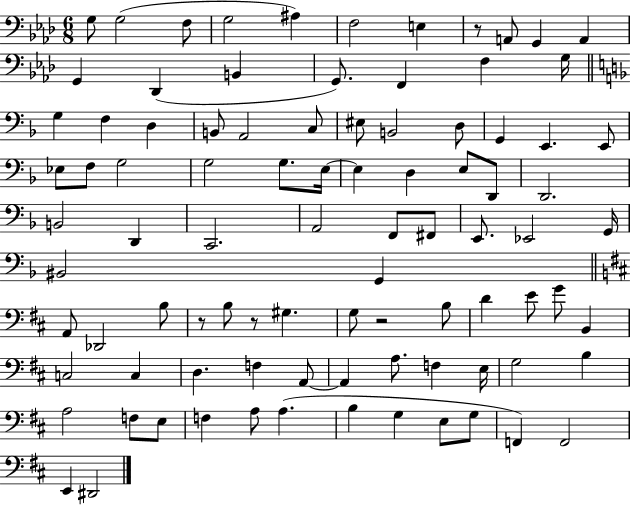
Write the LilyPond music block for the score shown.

{
  \clef bass
  \numericTimeSignature
  \time 6/8
  \key aes \major
  g8 g2( f8 | g2 ais4) | f2 e4 | r8 a,8 g,4 a,4 | \break g,4 des,4( b,4 | g,8.) f,4 f4 g16 | \bar "||" \break \key f \major g4 f4 d4 | b,8 a,2 c8 | eis8 b,2 d8 | g,4 e,4. e,8 | \break ees8 f8 g2 | g2 g8. e16~ | e4 d4 e8 d,8 | d,2. | \break b,2 d,4 | c,2. | a,2 f,8 fis,8 | e,8. ees,2 g,16 | \break bis,2 g,4 | \bar "||" \break \key b \minor a,8 des,2 b8 | r8 b8 r8 gis4. | g8 r2 b8 | d'4 e'8 g'8 b,4 | \break c2 c4 | d4. f4 a,8~ | a,4 a8. f4 e16 | g2 b4 | \break a2 f8 e8 | f4 a8 a4.( | b4 g4 e8 g8 | f,4) f,2 | \break e,4 dis,2 | \bar "|."
}